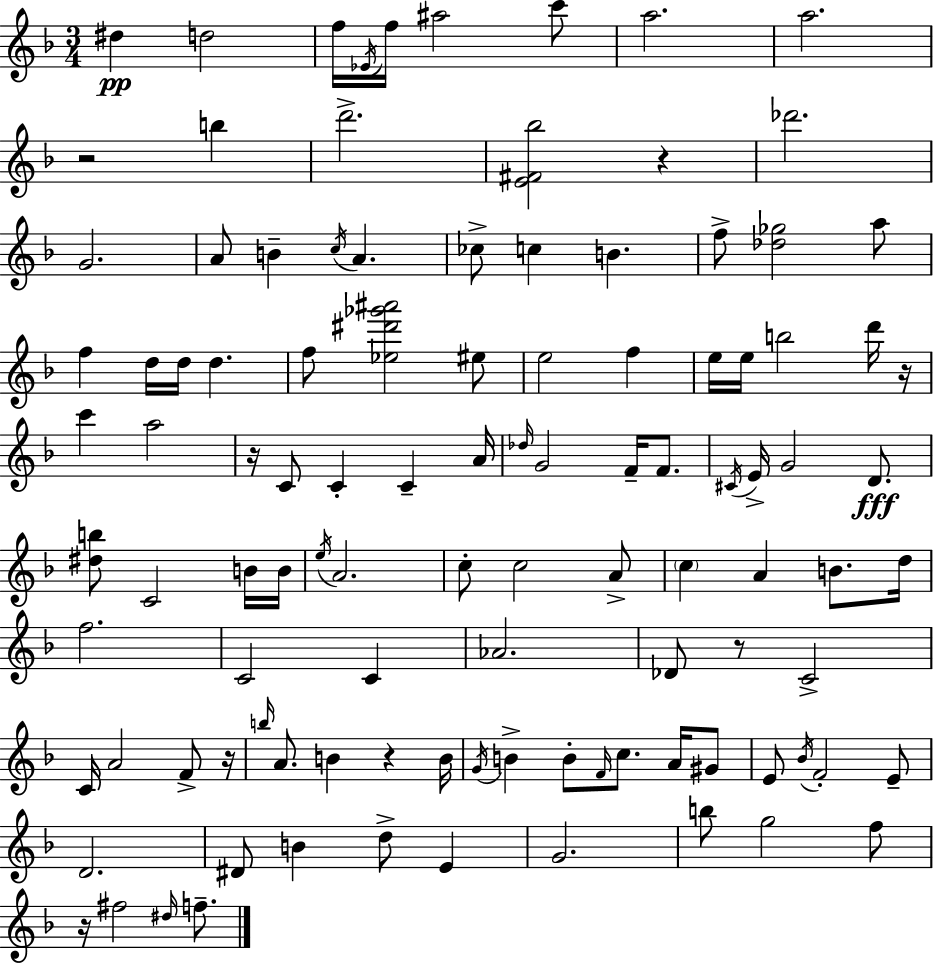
D#5/q D5/h F5/s {Eb4/s} F5/s A#5/h C6/e A5/h. A5/h. R/h B5/q D6/h. [E4,F#4,Bb5]/h R/q Db6/h. G4/h. A4/e B4/q {C5/s} A4/q. Cb5/e C5/q B4/q. F5/e [Db5,Gb5]/h A5/e F5/q D5/s D5/s D5/q. F5/e [Eb5,D#6,Gb6,A#6]/h E#5/e E5/h F5/q E5/s E5/s B5/h D6/s R/s C6/q A5/h R/s C4/e C4/q C4/q A4/s {Db5/s} G4/h F4/s F4/e. {C#4/s} E4/s G4/h D4/e. [D#5,B5]/e C4/h B4/s B4/s {E5/s} A4/h. C5/e C5/h A4/e C5/q A4/q B4/e. D5/s F5/h. C4/h C4/q Ab4/h. Db4/e R/e C4/h C4/s A4/h F4/e R/s {B5/s} A4/e. B4/q R/q B4/s {G4/s} B4/q B4/e {F4/s} C5/e. A4/s G#4/e E4/e {Bb4/s} F4/h E4/e D4/h. D#4/e B4/q D5/e E4/q G4/h. B5/e G5/h F5/e R/s F#5/h {D#5/s} F5/e.